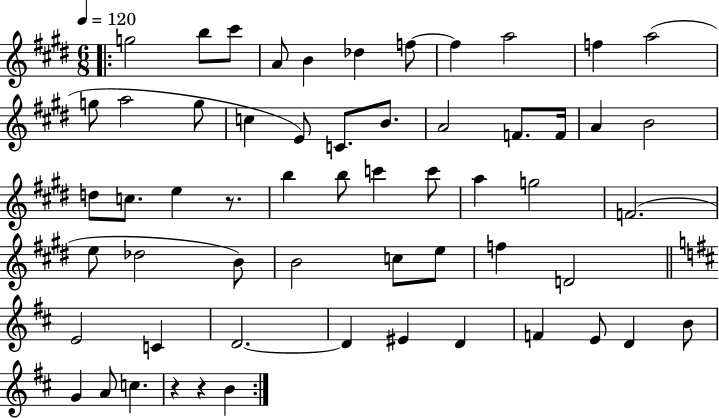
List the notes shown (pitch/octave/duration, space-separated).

G5/h B5/e C#6/e A4/e B4/q Db5/q F5/e F5/q A5/h F5/q A5/h G5/e A5/h G5/e C5/q E4/e C4/e. B4/e. A4/h F4/e. F4/s A4/q B4/h D5/e C5/e. E5/q R/e. B5/q B5/e C6/q C6/e A5/q G5/h F4/h. E5/e Db5/h B4/e B4/h C5/e E5/e F5/q D4/h E4/h C4/q D4/h. D4/q E#4/q D4/q F4/q E4/e D4/q B4/e G4/q A4/e C5/q. R/q R/q B4/q